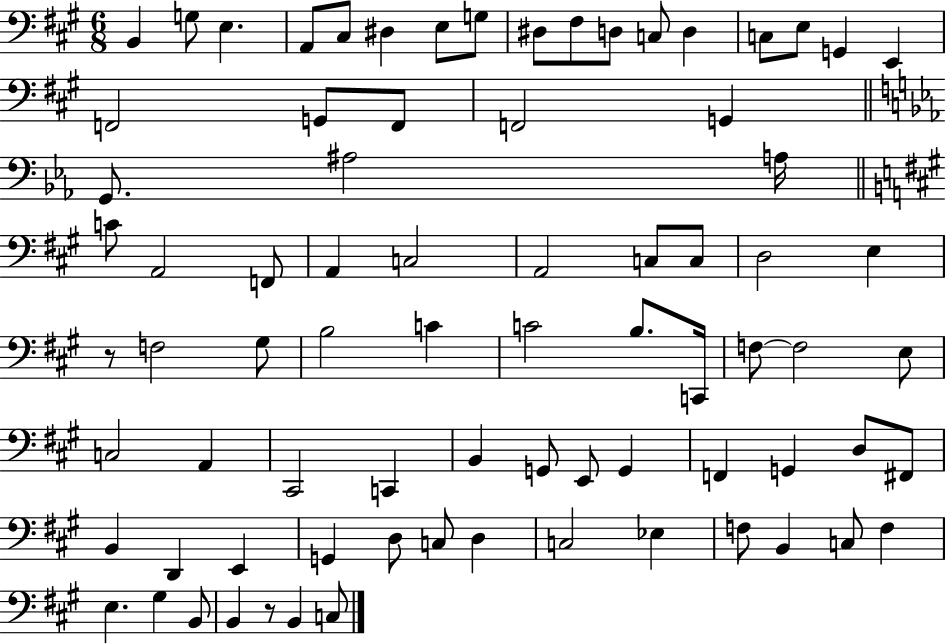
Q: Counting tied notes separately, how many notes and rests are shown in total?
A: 78